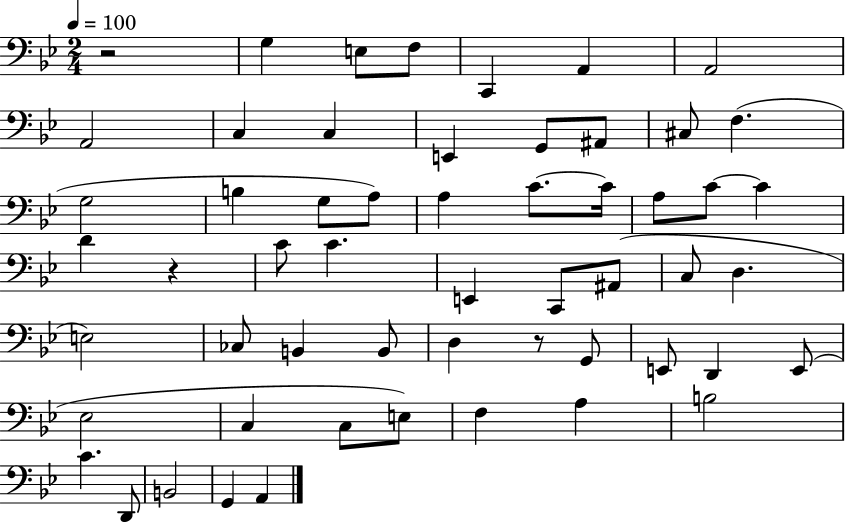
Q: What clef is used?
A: bass